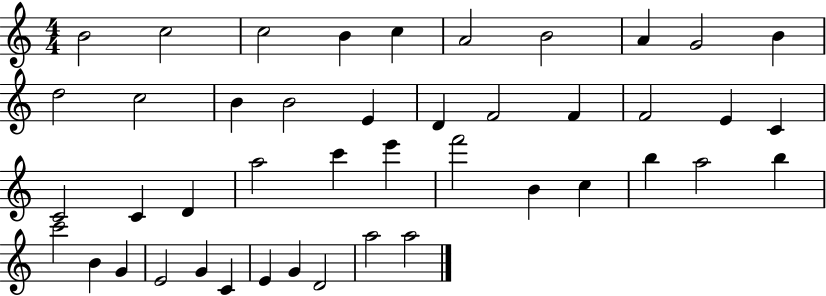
B4/h C5/h C5/h B4/q C5/q A4/h B4/h A4/q G4/h B4/q D5/h C5/h B4/q B4/h E4/q D4/q F4/h F4/q F4/h E4/q C4/q C4/h C4/q D4/q A5/h C6/q E6/q F6/h B4/q C5/q B5/q A5/h B5/q C6/h B4/q G4/q E4/h G4/q C4/q E4/q G4/q D4/h A5/h A5/h